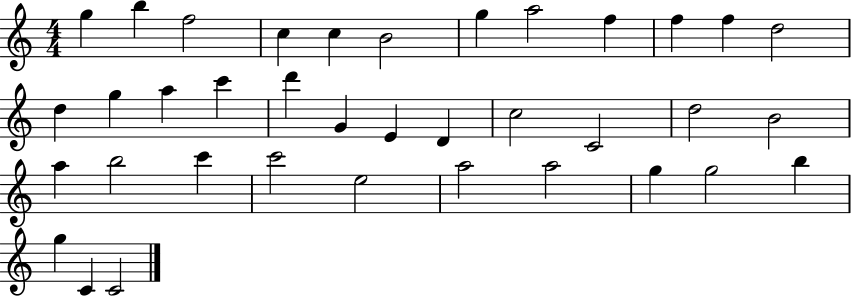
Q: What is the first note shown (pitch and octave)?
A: G5